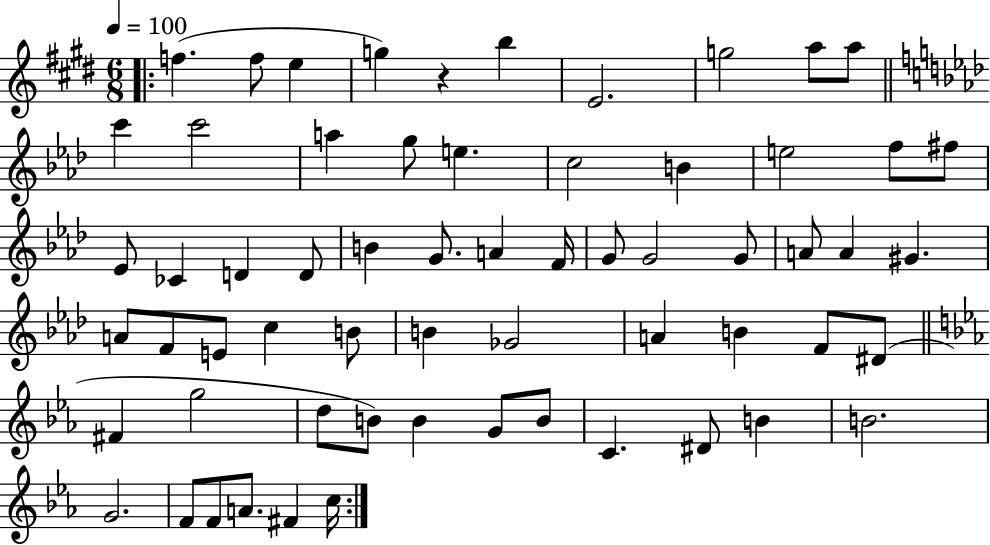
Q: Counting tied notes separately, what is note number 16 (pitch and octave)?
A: B4